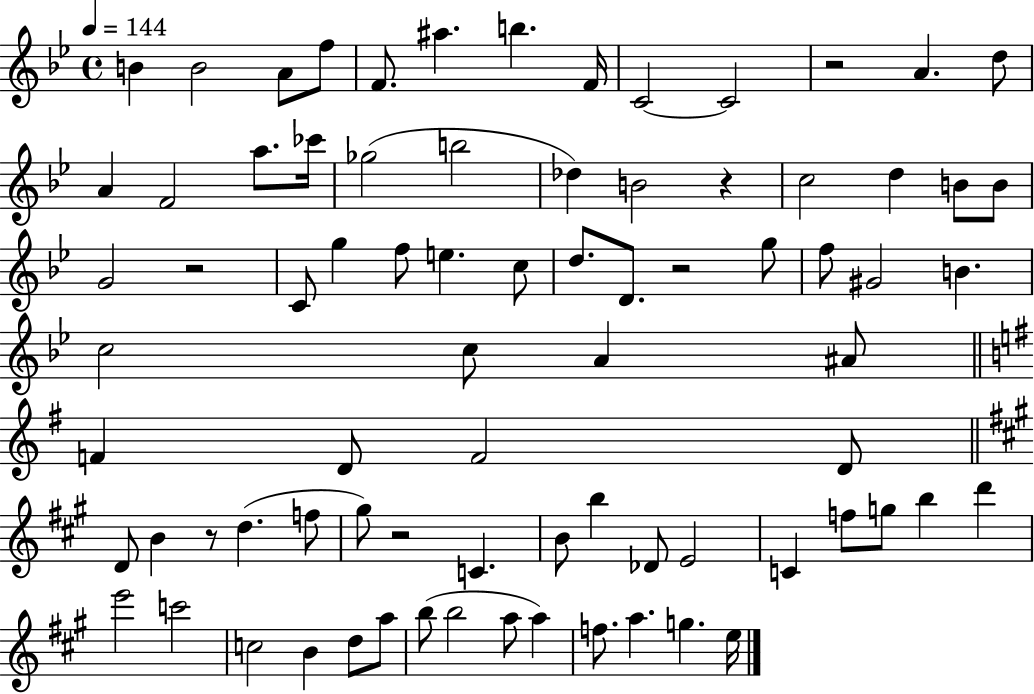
B4/q B4/h A4/e F5/e F4/e. A#5/q. B5/q. F4/s C4/h C4/h R/h A4/q. D5/e A4/q F4/h A5/e. Cb6/s Gb5/h B5/h Db5/q B4/h R/q C5/h D5/q B4/e B4/e G4/h R/h C4/e G5/q F5/e E5/q. C5/e D5/e. D4/e. R/h G5/e F5/e G#4/h B4/q. C5/h C5/e A4/q A#4/e F4/q D4/e F4/h D4/e D4/e B4/q R/e D5/q. F5/e G#5/e R/h C4/q. B4/e B5/q Db4/e E4/h C4/q F5/e G5/e B5/q D6/q E6/h C6/h C5/h B4/q D5/e A5/e B5/e B5/h A5/e A5/q F5/e. A5/q. G5/q. E5/s